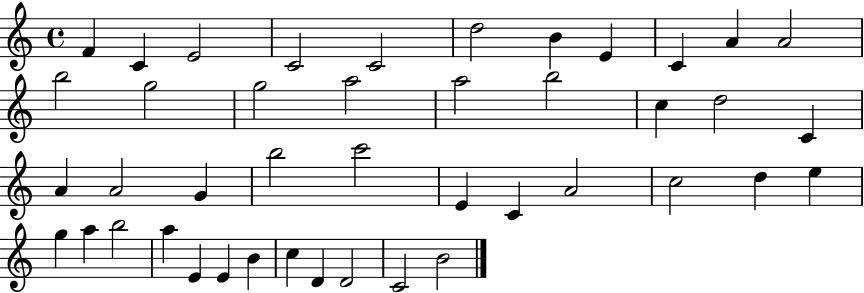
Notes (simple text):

F4/q C4/q E4/h C4/h C4/h D5/h B4/q E4/q C4/q A4/q A4/h B5/h G5/h G5/h A5/h A5/h B5/h C5/q D5/h C4/q A4/q A4/h G4/q B5/h C6/h E4/q C4/q A4/h C5/h D5/q E5/q G5/q A5/q B5/h A5/q E4/q E4/q B4/q C5/q D4/q D4/h C4/h B4/h